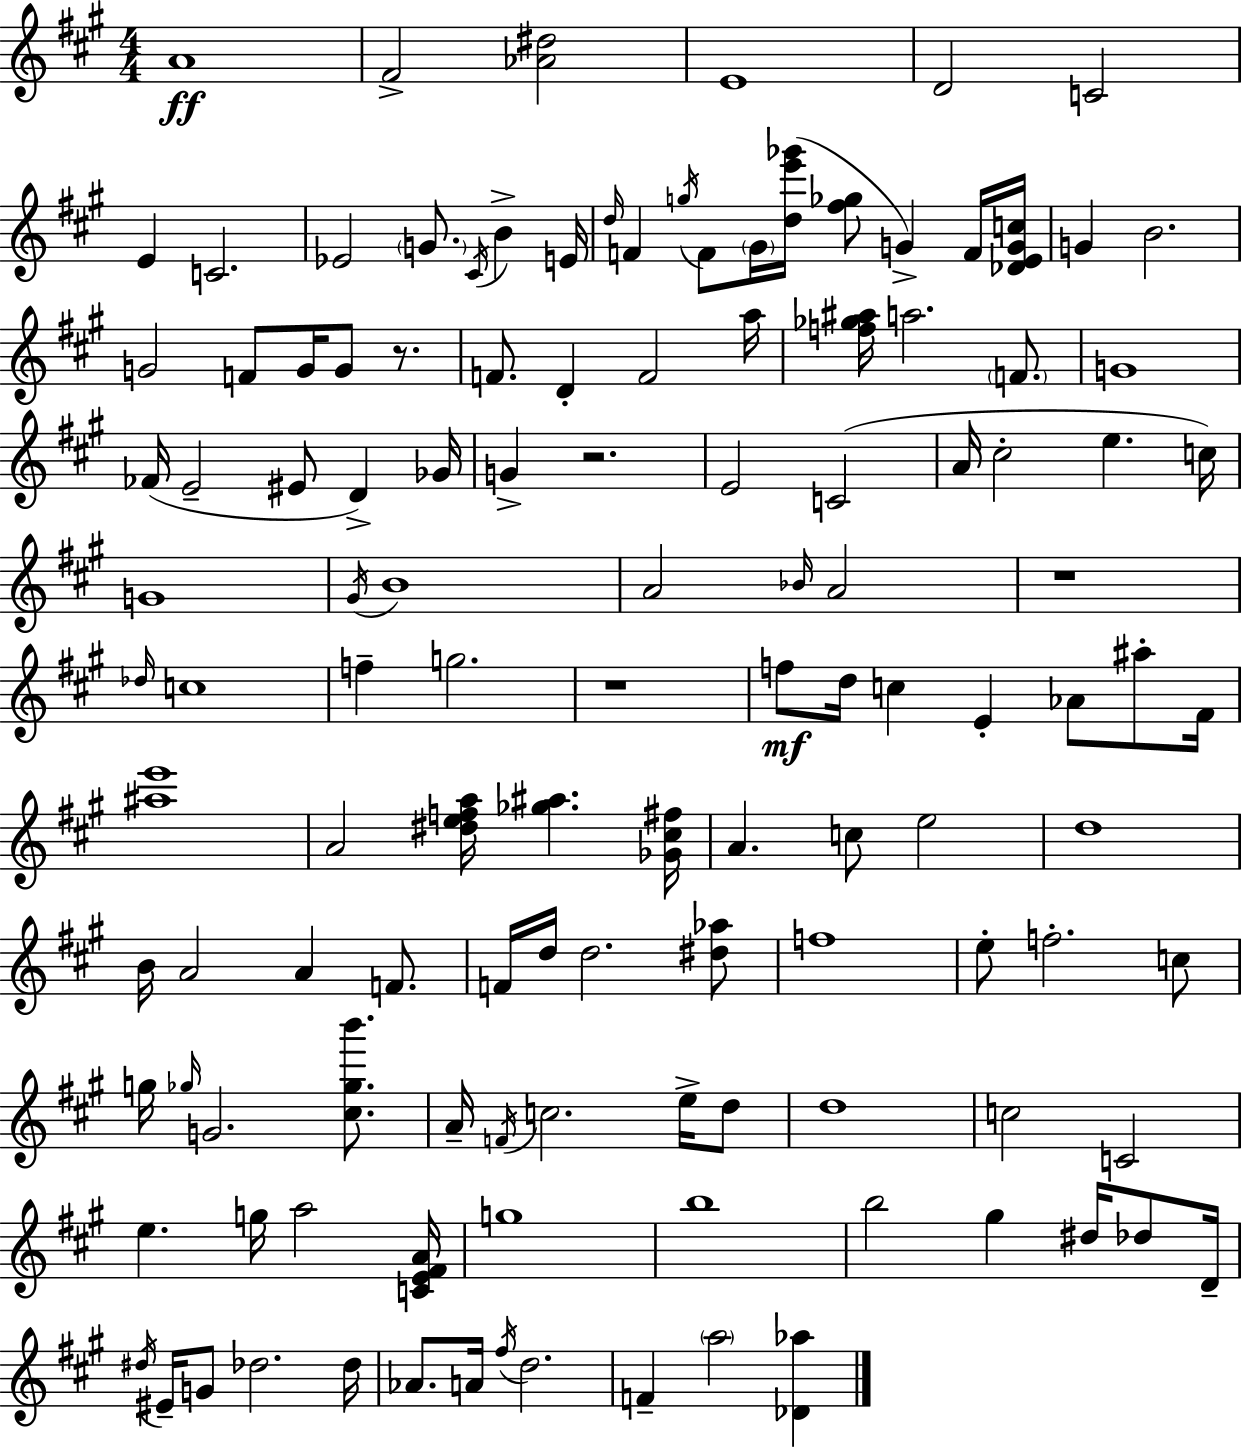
{
  \clef treble
  \numericTimeSignature
  \time 4/4
  \key a \major
  a'1\ff | fis'2-> <aes' dis''>2 | e'1 | d'2 c'2 | \break e'4 c'2. | ees'2 \parenthesize g'8. \acciaccatura { cis'16 } b'4-> e'16 | \grace { d''16 } f'4 \acciaccatura { g''16 } f'8 \parenthesize gis'16 <d'' e''' ges'''>16( <fis'' ges''>8 g'4->) f'16 <des' e' g' c''>16 | g'4 b'2. | \break g'2 f'8 g'16 g'8 r8. | f'8. d'4-. f'2 a''16 | <f'' ges'' ais''>16 a''2. \parenthesize f'8. | g'1 | \break fes'16( e'2-- eis'8 d'4->) ges'16 | g'4-> r2. | e'2 c'2( | a'16 cis''2-. e''4. c''16) | \break g'1 | \acciaccatura { gis'16 } b'1 | a'2 \grace { bes'16 } a'2 | r1 | \break \grace { des''16 } c''1 | f''4-- g''2. | r1 | f''8\mf d''16 c''4 e'4-. aes'8 ais''8-. fis'16 | \break <ais'' e'''>1 | a'2 <dis'' e'' f'' a''>16 <ges'' ais''>4. <ges' cis'' fis''>16 | a'4. c''8 e''2 | d''1 | \break b'16 a'2 a'4 f'8. | f'16 d''16 d''2. <dis'' aes''>8 | f''1 | e''8-. f''2.-. c''8 | \break g''16 \grace { ges''16 } g'2. <cis'' ges'' b'''>8. | a'16-- \acciaccatura { f'16 } c''2. e''16-> d''8 | d''1 | c''2 c'2 | \break e''4. g''16 a''2 <c' e' fis' a'>16 | g''1 | b''1 | b''2 gis''4 dis''16 des''8 d'16-- | \break \acciaccatura { dis''16 } eis'16-- g'8 des''2. des''16 | aes'8. a'16 \acciaccatura { fis''16 } d''2. | f'4-- \parenthesize a''2 <des' aes''>4 | \bar "|."
}